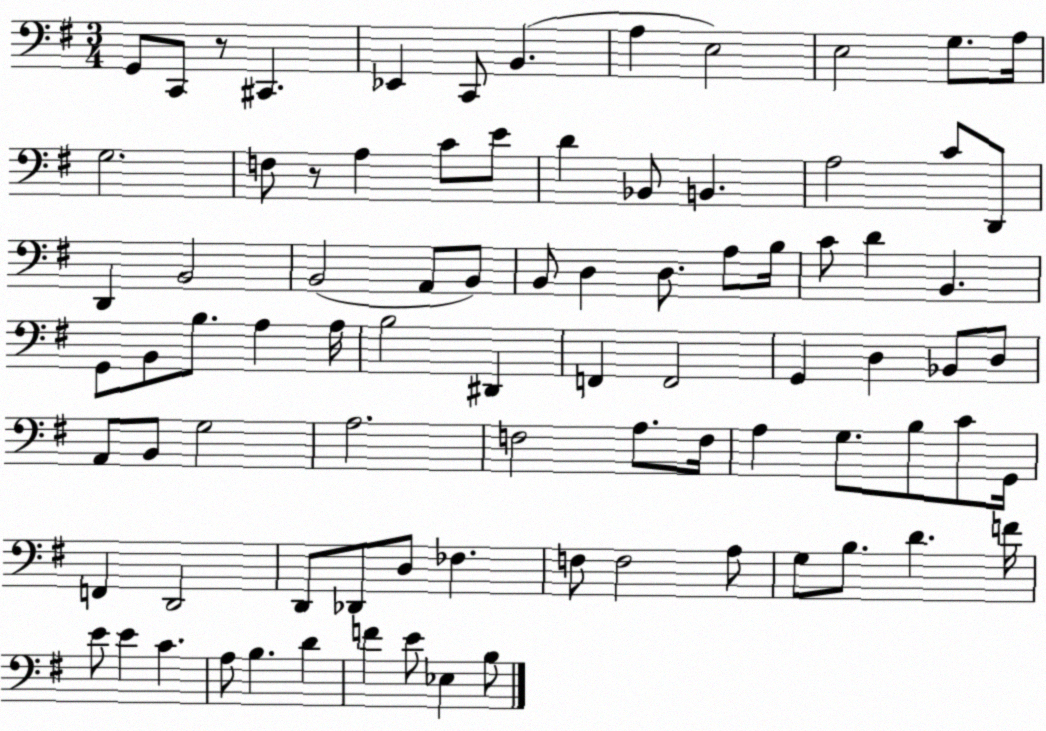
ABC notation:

X:1
T:
M:3/4
L:1/8
K:G clef=bass
G,, C,, z ^C,,3 | _E,,2 C,, (B,,3 | A,2 E,4) | E,4 G,3/2 A,/2 |
G,6 | =F, z A,2 C E | D2 _B,, =B,,3 | A,4 C D,, |
D,,2 B,,4 | (B,,4 A,, B,,) | B,, D,2 D,3/2 A, B,/2 | C D2 B,,3 |
G,, B,, B,3/2 A,2 A,/2 | B,4 ^D,,2 | =F,,2 =F,,4 | G,,2 D,2 _B,, D, |
A,, B,, G,4 | A,6 | =F,4 A,3/2 =F,/2 | A,2 G,3/2 B, C G,,/2 |
=F,,2 D,,4 | D,, _D,, =D, _F,3 | =F, =F,4 A, | G, B,3/2 D3 =F/2 |
E E2 C3 | A, B,3 D2 | =F2 E _E,2 B, |]